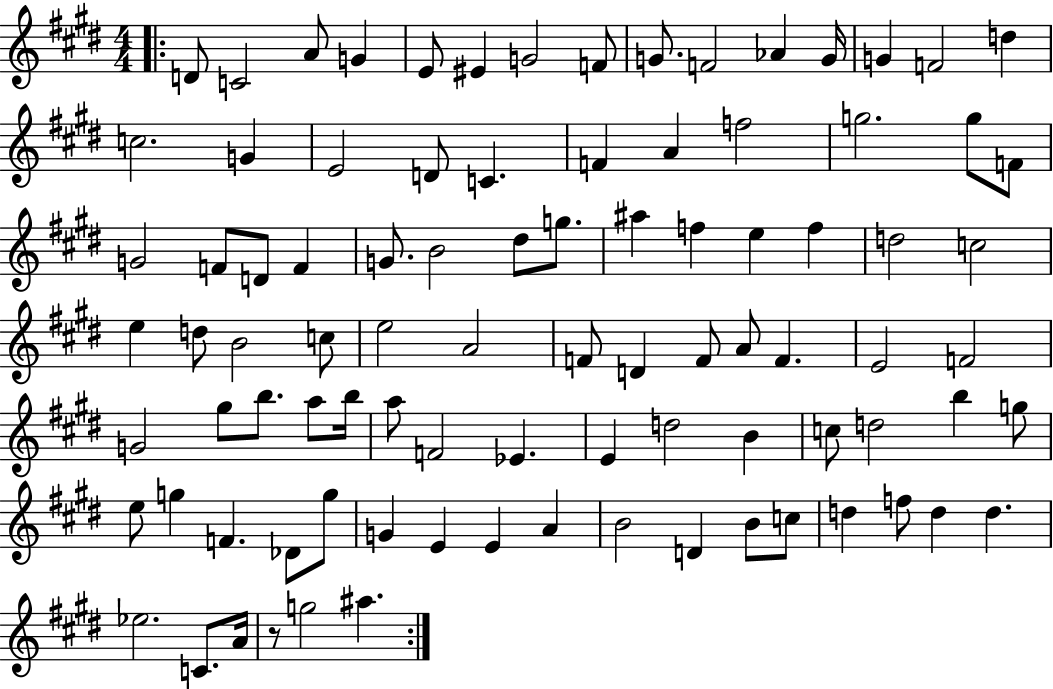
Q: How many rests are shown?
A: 1